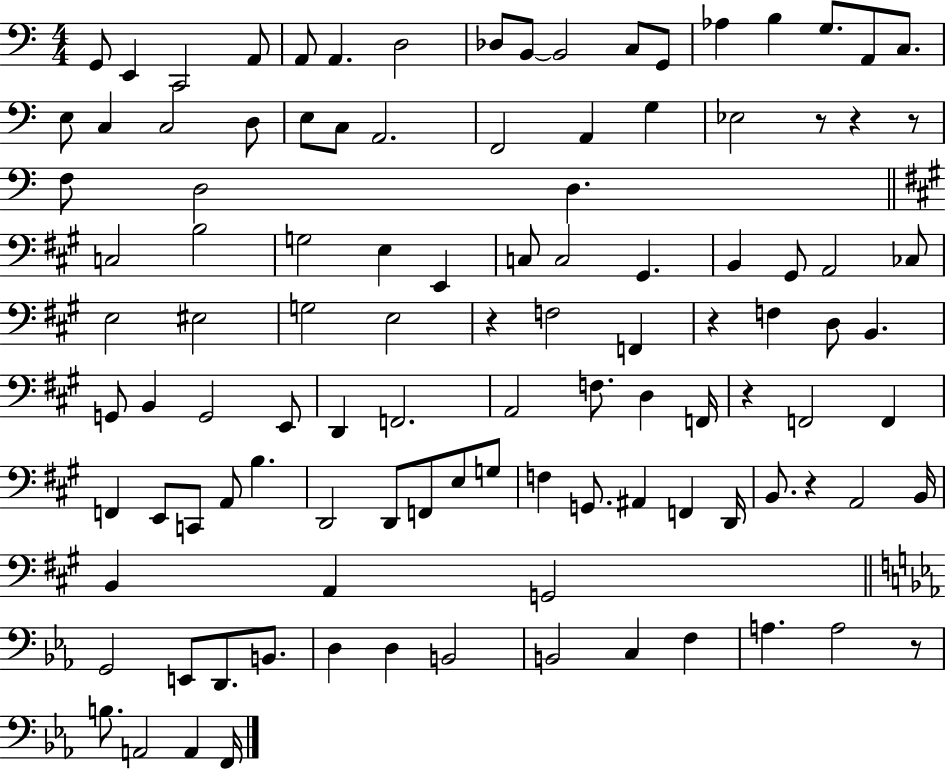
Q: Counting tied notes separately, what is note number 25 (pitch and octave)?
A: F2